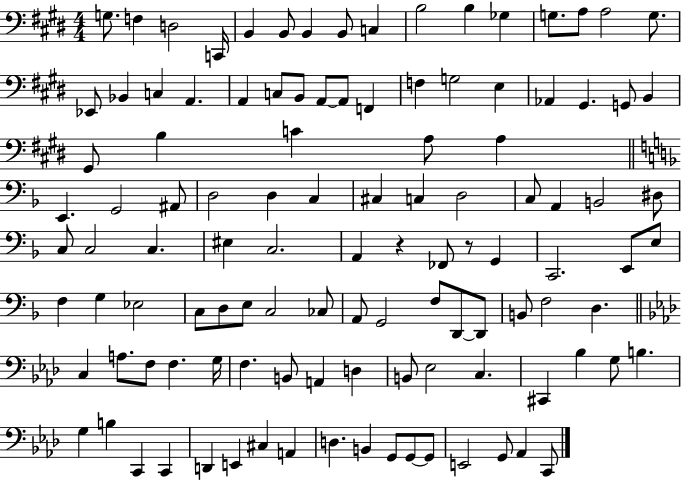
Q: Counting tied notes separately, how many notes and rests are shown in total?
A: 113